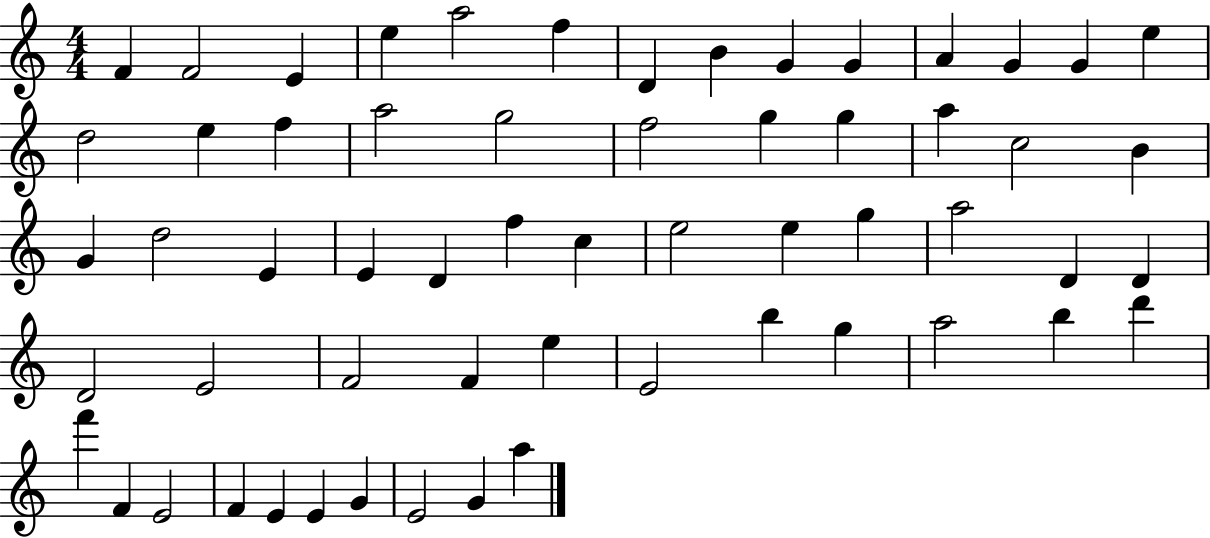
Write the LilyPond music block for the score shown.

{
  \clef treble
  \numericTimeSignature
  \time 4/4
  \key c \major
  f'4 f'2 e'4 | e''4 a''2 f''4 | d'4 b'4 g'4 g'4 | a'4 g'4 g'4 e''4 | \break d''2 e''4 f''4 | a''2 g''2 | f''2 g''4 g''4 | a''4 c''2 b'4 | \break g'4 d''2 e'4 | e'4 d'4 f''4 c''4 | e''2 e''4 g''4 | a''2 d'4 d'4 | \break d'2 e'2 | f'2 f'4 e''4 | e'2 b''4 g''4 | a''2 b''4 d'''4 | \break f'''4 f'4 e'2 | f'4 e'4 e'4 g'4 | e'2 g'4 a''4 | \bar "|."
}